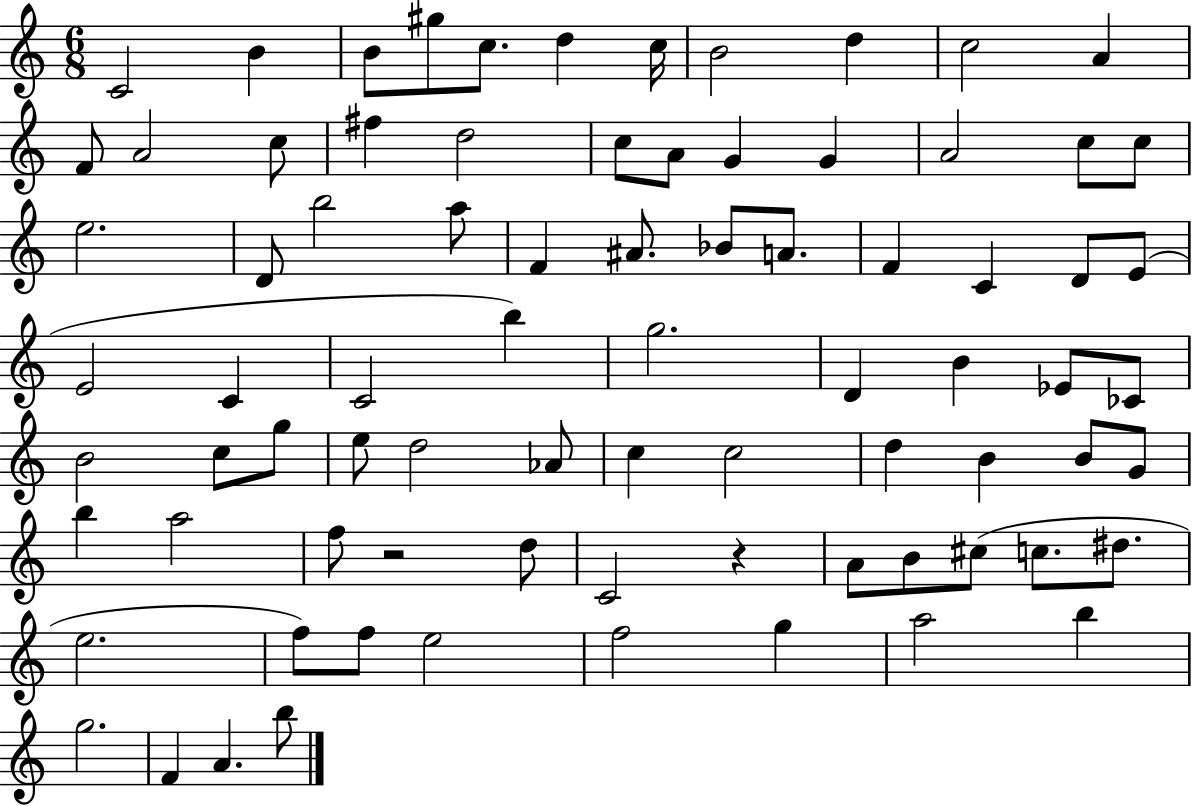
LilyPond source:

{
  \clef treble
  \numericTimeSignature
  \time 6/8
  \key c \major
  c'2 b'4 | b'8 gis''8 c''8. d''4 c''16 | b'2 d''4 | c''2 a'4 | \break f'8 a'2 c''8 | fis''4 d''2 | c''8 a'8 g'4 g'4 | a'2 c''8 c''8 | \break e''2. | d'8 b''2 a''8 | f'4 ais'8. bes'8 a'8. | f'4 c'4 d'8 e'8( | \break e'2 c'4 | c'2 b''4) | g''2. | d'4 b'4 ees'8 ces'8 | \break b'2 c''8 g''8 | e''8 d''2 aes'8 | c''4 c''2 | d''4 b'4 b'8 g'8 | \break b''4 a''2 | f''8 r2 d''8 | c'2 r4 | a'8 b'8 cis''8( c''8. dis''8. | \break e''2. | f''8) f''8 e''2 | f''2 g''4 | a''2 b''4 | \break g''2. | f'4 a'4. b''8 | \bar "|."
}